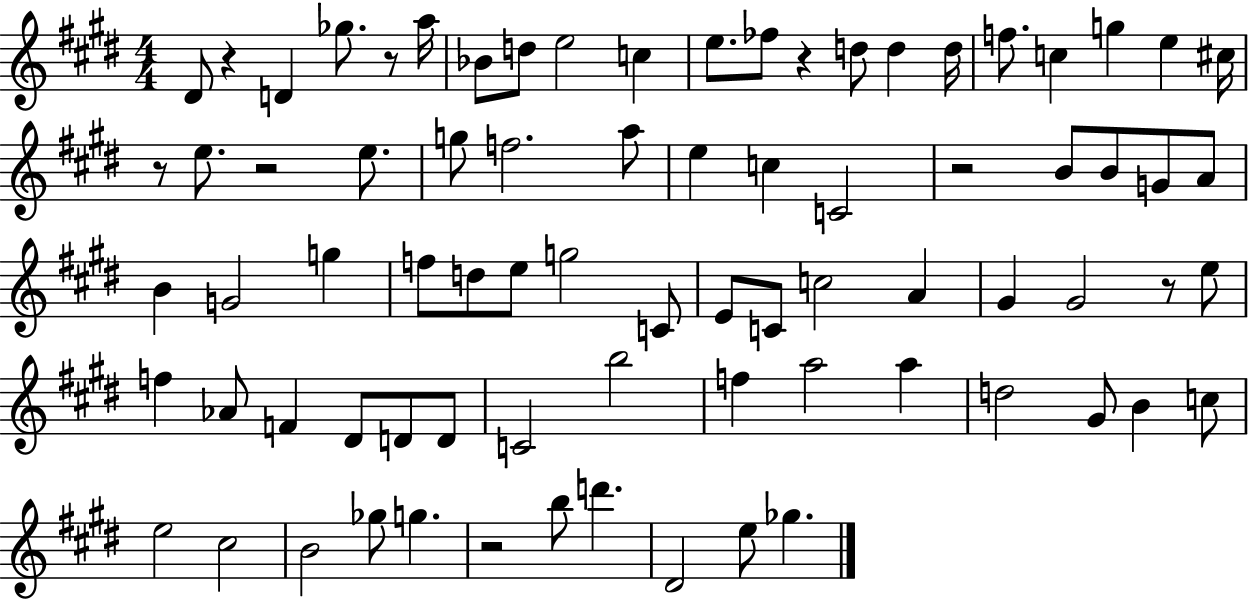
{
  \clef treble
  \numericTimeSignature
  \time 4/4
  \key e \major
  dis'8 r4 d'4 ges''8. r8 a''16 | bes'8 d''8 e''2 c''4 | e''8. fes''8 r4 d''8 d''4 d''16 | f''8. c''4 g''4 e''4 cis''16 | \break r8 e''8. r2 e''8. | g''8 f''2. a''8 | e''4 c''4 c'2 | r2 b'8 b'8 g'8 a'8 | \break b'4 g'2 g''4 | f''8 d''8 e''8 g''2 c'8 | e'8 c'8 c''2 a'4 | gis'4 gis'2 r8 e''8 | \break f''4 aes'8 f'4 dis'8 d'8 d'8 | c'2 b''2 | f''4 a''2 a''4 | d''2 gis'8 b'4 c''8 | \break e''2 cis''2 | b'2 ges''8 g''4. | r2 b''8 d'''4. | dis'2 e''8 ges''4. | \break \bar "|."
}